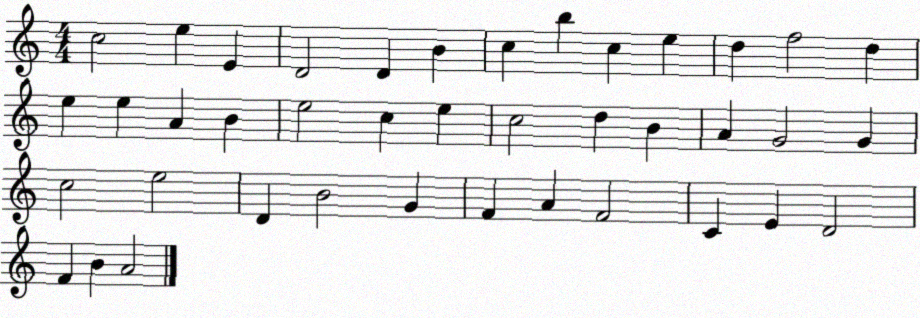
X:1
T:
M:4/4
L:1/8
K:C
c4 e2 E2 | D4 D2 B2 | c2 b2 c2 e2 | d2 f4 d2 |
e2 e2 A2 B2 | e4 c2 e2 | c4 d2 B2 | A2 G4 G2 |
c4 e4 | D2 B4 G2 | F2 A2 F4 | C2 E2 D4 |
F2 B2 A4 |]